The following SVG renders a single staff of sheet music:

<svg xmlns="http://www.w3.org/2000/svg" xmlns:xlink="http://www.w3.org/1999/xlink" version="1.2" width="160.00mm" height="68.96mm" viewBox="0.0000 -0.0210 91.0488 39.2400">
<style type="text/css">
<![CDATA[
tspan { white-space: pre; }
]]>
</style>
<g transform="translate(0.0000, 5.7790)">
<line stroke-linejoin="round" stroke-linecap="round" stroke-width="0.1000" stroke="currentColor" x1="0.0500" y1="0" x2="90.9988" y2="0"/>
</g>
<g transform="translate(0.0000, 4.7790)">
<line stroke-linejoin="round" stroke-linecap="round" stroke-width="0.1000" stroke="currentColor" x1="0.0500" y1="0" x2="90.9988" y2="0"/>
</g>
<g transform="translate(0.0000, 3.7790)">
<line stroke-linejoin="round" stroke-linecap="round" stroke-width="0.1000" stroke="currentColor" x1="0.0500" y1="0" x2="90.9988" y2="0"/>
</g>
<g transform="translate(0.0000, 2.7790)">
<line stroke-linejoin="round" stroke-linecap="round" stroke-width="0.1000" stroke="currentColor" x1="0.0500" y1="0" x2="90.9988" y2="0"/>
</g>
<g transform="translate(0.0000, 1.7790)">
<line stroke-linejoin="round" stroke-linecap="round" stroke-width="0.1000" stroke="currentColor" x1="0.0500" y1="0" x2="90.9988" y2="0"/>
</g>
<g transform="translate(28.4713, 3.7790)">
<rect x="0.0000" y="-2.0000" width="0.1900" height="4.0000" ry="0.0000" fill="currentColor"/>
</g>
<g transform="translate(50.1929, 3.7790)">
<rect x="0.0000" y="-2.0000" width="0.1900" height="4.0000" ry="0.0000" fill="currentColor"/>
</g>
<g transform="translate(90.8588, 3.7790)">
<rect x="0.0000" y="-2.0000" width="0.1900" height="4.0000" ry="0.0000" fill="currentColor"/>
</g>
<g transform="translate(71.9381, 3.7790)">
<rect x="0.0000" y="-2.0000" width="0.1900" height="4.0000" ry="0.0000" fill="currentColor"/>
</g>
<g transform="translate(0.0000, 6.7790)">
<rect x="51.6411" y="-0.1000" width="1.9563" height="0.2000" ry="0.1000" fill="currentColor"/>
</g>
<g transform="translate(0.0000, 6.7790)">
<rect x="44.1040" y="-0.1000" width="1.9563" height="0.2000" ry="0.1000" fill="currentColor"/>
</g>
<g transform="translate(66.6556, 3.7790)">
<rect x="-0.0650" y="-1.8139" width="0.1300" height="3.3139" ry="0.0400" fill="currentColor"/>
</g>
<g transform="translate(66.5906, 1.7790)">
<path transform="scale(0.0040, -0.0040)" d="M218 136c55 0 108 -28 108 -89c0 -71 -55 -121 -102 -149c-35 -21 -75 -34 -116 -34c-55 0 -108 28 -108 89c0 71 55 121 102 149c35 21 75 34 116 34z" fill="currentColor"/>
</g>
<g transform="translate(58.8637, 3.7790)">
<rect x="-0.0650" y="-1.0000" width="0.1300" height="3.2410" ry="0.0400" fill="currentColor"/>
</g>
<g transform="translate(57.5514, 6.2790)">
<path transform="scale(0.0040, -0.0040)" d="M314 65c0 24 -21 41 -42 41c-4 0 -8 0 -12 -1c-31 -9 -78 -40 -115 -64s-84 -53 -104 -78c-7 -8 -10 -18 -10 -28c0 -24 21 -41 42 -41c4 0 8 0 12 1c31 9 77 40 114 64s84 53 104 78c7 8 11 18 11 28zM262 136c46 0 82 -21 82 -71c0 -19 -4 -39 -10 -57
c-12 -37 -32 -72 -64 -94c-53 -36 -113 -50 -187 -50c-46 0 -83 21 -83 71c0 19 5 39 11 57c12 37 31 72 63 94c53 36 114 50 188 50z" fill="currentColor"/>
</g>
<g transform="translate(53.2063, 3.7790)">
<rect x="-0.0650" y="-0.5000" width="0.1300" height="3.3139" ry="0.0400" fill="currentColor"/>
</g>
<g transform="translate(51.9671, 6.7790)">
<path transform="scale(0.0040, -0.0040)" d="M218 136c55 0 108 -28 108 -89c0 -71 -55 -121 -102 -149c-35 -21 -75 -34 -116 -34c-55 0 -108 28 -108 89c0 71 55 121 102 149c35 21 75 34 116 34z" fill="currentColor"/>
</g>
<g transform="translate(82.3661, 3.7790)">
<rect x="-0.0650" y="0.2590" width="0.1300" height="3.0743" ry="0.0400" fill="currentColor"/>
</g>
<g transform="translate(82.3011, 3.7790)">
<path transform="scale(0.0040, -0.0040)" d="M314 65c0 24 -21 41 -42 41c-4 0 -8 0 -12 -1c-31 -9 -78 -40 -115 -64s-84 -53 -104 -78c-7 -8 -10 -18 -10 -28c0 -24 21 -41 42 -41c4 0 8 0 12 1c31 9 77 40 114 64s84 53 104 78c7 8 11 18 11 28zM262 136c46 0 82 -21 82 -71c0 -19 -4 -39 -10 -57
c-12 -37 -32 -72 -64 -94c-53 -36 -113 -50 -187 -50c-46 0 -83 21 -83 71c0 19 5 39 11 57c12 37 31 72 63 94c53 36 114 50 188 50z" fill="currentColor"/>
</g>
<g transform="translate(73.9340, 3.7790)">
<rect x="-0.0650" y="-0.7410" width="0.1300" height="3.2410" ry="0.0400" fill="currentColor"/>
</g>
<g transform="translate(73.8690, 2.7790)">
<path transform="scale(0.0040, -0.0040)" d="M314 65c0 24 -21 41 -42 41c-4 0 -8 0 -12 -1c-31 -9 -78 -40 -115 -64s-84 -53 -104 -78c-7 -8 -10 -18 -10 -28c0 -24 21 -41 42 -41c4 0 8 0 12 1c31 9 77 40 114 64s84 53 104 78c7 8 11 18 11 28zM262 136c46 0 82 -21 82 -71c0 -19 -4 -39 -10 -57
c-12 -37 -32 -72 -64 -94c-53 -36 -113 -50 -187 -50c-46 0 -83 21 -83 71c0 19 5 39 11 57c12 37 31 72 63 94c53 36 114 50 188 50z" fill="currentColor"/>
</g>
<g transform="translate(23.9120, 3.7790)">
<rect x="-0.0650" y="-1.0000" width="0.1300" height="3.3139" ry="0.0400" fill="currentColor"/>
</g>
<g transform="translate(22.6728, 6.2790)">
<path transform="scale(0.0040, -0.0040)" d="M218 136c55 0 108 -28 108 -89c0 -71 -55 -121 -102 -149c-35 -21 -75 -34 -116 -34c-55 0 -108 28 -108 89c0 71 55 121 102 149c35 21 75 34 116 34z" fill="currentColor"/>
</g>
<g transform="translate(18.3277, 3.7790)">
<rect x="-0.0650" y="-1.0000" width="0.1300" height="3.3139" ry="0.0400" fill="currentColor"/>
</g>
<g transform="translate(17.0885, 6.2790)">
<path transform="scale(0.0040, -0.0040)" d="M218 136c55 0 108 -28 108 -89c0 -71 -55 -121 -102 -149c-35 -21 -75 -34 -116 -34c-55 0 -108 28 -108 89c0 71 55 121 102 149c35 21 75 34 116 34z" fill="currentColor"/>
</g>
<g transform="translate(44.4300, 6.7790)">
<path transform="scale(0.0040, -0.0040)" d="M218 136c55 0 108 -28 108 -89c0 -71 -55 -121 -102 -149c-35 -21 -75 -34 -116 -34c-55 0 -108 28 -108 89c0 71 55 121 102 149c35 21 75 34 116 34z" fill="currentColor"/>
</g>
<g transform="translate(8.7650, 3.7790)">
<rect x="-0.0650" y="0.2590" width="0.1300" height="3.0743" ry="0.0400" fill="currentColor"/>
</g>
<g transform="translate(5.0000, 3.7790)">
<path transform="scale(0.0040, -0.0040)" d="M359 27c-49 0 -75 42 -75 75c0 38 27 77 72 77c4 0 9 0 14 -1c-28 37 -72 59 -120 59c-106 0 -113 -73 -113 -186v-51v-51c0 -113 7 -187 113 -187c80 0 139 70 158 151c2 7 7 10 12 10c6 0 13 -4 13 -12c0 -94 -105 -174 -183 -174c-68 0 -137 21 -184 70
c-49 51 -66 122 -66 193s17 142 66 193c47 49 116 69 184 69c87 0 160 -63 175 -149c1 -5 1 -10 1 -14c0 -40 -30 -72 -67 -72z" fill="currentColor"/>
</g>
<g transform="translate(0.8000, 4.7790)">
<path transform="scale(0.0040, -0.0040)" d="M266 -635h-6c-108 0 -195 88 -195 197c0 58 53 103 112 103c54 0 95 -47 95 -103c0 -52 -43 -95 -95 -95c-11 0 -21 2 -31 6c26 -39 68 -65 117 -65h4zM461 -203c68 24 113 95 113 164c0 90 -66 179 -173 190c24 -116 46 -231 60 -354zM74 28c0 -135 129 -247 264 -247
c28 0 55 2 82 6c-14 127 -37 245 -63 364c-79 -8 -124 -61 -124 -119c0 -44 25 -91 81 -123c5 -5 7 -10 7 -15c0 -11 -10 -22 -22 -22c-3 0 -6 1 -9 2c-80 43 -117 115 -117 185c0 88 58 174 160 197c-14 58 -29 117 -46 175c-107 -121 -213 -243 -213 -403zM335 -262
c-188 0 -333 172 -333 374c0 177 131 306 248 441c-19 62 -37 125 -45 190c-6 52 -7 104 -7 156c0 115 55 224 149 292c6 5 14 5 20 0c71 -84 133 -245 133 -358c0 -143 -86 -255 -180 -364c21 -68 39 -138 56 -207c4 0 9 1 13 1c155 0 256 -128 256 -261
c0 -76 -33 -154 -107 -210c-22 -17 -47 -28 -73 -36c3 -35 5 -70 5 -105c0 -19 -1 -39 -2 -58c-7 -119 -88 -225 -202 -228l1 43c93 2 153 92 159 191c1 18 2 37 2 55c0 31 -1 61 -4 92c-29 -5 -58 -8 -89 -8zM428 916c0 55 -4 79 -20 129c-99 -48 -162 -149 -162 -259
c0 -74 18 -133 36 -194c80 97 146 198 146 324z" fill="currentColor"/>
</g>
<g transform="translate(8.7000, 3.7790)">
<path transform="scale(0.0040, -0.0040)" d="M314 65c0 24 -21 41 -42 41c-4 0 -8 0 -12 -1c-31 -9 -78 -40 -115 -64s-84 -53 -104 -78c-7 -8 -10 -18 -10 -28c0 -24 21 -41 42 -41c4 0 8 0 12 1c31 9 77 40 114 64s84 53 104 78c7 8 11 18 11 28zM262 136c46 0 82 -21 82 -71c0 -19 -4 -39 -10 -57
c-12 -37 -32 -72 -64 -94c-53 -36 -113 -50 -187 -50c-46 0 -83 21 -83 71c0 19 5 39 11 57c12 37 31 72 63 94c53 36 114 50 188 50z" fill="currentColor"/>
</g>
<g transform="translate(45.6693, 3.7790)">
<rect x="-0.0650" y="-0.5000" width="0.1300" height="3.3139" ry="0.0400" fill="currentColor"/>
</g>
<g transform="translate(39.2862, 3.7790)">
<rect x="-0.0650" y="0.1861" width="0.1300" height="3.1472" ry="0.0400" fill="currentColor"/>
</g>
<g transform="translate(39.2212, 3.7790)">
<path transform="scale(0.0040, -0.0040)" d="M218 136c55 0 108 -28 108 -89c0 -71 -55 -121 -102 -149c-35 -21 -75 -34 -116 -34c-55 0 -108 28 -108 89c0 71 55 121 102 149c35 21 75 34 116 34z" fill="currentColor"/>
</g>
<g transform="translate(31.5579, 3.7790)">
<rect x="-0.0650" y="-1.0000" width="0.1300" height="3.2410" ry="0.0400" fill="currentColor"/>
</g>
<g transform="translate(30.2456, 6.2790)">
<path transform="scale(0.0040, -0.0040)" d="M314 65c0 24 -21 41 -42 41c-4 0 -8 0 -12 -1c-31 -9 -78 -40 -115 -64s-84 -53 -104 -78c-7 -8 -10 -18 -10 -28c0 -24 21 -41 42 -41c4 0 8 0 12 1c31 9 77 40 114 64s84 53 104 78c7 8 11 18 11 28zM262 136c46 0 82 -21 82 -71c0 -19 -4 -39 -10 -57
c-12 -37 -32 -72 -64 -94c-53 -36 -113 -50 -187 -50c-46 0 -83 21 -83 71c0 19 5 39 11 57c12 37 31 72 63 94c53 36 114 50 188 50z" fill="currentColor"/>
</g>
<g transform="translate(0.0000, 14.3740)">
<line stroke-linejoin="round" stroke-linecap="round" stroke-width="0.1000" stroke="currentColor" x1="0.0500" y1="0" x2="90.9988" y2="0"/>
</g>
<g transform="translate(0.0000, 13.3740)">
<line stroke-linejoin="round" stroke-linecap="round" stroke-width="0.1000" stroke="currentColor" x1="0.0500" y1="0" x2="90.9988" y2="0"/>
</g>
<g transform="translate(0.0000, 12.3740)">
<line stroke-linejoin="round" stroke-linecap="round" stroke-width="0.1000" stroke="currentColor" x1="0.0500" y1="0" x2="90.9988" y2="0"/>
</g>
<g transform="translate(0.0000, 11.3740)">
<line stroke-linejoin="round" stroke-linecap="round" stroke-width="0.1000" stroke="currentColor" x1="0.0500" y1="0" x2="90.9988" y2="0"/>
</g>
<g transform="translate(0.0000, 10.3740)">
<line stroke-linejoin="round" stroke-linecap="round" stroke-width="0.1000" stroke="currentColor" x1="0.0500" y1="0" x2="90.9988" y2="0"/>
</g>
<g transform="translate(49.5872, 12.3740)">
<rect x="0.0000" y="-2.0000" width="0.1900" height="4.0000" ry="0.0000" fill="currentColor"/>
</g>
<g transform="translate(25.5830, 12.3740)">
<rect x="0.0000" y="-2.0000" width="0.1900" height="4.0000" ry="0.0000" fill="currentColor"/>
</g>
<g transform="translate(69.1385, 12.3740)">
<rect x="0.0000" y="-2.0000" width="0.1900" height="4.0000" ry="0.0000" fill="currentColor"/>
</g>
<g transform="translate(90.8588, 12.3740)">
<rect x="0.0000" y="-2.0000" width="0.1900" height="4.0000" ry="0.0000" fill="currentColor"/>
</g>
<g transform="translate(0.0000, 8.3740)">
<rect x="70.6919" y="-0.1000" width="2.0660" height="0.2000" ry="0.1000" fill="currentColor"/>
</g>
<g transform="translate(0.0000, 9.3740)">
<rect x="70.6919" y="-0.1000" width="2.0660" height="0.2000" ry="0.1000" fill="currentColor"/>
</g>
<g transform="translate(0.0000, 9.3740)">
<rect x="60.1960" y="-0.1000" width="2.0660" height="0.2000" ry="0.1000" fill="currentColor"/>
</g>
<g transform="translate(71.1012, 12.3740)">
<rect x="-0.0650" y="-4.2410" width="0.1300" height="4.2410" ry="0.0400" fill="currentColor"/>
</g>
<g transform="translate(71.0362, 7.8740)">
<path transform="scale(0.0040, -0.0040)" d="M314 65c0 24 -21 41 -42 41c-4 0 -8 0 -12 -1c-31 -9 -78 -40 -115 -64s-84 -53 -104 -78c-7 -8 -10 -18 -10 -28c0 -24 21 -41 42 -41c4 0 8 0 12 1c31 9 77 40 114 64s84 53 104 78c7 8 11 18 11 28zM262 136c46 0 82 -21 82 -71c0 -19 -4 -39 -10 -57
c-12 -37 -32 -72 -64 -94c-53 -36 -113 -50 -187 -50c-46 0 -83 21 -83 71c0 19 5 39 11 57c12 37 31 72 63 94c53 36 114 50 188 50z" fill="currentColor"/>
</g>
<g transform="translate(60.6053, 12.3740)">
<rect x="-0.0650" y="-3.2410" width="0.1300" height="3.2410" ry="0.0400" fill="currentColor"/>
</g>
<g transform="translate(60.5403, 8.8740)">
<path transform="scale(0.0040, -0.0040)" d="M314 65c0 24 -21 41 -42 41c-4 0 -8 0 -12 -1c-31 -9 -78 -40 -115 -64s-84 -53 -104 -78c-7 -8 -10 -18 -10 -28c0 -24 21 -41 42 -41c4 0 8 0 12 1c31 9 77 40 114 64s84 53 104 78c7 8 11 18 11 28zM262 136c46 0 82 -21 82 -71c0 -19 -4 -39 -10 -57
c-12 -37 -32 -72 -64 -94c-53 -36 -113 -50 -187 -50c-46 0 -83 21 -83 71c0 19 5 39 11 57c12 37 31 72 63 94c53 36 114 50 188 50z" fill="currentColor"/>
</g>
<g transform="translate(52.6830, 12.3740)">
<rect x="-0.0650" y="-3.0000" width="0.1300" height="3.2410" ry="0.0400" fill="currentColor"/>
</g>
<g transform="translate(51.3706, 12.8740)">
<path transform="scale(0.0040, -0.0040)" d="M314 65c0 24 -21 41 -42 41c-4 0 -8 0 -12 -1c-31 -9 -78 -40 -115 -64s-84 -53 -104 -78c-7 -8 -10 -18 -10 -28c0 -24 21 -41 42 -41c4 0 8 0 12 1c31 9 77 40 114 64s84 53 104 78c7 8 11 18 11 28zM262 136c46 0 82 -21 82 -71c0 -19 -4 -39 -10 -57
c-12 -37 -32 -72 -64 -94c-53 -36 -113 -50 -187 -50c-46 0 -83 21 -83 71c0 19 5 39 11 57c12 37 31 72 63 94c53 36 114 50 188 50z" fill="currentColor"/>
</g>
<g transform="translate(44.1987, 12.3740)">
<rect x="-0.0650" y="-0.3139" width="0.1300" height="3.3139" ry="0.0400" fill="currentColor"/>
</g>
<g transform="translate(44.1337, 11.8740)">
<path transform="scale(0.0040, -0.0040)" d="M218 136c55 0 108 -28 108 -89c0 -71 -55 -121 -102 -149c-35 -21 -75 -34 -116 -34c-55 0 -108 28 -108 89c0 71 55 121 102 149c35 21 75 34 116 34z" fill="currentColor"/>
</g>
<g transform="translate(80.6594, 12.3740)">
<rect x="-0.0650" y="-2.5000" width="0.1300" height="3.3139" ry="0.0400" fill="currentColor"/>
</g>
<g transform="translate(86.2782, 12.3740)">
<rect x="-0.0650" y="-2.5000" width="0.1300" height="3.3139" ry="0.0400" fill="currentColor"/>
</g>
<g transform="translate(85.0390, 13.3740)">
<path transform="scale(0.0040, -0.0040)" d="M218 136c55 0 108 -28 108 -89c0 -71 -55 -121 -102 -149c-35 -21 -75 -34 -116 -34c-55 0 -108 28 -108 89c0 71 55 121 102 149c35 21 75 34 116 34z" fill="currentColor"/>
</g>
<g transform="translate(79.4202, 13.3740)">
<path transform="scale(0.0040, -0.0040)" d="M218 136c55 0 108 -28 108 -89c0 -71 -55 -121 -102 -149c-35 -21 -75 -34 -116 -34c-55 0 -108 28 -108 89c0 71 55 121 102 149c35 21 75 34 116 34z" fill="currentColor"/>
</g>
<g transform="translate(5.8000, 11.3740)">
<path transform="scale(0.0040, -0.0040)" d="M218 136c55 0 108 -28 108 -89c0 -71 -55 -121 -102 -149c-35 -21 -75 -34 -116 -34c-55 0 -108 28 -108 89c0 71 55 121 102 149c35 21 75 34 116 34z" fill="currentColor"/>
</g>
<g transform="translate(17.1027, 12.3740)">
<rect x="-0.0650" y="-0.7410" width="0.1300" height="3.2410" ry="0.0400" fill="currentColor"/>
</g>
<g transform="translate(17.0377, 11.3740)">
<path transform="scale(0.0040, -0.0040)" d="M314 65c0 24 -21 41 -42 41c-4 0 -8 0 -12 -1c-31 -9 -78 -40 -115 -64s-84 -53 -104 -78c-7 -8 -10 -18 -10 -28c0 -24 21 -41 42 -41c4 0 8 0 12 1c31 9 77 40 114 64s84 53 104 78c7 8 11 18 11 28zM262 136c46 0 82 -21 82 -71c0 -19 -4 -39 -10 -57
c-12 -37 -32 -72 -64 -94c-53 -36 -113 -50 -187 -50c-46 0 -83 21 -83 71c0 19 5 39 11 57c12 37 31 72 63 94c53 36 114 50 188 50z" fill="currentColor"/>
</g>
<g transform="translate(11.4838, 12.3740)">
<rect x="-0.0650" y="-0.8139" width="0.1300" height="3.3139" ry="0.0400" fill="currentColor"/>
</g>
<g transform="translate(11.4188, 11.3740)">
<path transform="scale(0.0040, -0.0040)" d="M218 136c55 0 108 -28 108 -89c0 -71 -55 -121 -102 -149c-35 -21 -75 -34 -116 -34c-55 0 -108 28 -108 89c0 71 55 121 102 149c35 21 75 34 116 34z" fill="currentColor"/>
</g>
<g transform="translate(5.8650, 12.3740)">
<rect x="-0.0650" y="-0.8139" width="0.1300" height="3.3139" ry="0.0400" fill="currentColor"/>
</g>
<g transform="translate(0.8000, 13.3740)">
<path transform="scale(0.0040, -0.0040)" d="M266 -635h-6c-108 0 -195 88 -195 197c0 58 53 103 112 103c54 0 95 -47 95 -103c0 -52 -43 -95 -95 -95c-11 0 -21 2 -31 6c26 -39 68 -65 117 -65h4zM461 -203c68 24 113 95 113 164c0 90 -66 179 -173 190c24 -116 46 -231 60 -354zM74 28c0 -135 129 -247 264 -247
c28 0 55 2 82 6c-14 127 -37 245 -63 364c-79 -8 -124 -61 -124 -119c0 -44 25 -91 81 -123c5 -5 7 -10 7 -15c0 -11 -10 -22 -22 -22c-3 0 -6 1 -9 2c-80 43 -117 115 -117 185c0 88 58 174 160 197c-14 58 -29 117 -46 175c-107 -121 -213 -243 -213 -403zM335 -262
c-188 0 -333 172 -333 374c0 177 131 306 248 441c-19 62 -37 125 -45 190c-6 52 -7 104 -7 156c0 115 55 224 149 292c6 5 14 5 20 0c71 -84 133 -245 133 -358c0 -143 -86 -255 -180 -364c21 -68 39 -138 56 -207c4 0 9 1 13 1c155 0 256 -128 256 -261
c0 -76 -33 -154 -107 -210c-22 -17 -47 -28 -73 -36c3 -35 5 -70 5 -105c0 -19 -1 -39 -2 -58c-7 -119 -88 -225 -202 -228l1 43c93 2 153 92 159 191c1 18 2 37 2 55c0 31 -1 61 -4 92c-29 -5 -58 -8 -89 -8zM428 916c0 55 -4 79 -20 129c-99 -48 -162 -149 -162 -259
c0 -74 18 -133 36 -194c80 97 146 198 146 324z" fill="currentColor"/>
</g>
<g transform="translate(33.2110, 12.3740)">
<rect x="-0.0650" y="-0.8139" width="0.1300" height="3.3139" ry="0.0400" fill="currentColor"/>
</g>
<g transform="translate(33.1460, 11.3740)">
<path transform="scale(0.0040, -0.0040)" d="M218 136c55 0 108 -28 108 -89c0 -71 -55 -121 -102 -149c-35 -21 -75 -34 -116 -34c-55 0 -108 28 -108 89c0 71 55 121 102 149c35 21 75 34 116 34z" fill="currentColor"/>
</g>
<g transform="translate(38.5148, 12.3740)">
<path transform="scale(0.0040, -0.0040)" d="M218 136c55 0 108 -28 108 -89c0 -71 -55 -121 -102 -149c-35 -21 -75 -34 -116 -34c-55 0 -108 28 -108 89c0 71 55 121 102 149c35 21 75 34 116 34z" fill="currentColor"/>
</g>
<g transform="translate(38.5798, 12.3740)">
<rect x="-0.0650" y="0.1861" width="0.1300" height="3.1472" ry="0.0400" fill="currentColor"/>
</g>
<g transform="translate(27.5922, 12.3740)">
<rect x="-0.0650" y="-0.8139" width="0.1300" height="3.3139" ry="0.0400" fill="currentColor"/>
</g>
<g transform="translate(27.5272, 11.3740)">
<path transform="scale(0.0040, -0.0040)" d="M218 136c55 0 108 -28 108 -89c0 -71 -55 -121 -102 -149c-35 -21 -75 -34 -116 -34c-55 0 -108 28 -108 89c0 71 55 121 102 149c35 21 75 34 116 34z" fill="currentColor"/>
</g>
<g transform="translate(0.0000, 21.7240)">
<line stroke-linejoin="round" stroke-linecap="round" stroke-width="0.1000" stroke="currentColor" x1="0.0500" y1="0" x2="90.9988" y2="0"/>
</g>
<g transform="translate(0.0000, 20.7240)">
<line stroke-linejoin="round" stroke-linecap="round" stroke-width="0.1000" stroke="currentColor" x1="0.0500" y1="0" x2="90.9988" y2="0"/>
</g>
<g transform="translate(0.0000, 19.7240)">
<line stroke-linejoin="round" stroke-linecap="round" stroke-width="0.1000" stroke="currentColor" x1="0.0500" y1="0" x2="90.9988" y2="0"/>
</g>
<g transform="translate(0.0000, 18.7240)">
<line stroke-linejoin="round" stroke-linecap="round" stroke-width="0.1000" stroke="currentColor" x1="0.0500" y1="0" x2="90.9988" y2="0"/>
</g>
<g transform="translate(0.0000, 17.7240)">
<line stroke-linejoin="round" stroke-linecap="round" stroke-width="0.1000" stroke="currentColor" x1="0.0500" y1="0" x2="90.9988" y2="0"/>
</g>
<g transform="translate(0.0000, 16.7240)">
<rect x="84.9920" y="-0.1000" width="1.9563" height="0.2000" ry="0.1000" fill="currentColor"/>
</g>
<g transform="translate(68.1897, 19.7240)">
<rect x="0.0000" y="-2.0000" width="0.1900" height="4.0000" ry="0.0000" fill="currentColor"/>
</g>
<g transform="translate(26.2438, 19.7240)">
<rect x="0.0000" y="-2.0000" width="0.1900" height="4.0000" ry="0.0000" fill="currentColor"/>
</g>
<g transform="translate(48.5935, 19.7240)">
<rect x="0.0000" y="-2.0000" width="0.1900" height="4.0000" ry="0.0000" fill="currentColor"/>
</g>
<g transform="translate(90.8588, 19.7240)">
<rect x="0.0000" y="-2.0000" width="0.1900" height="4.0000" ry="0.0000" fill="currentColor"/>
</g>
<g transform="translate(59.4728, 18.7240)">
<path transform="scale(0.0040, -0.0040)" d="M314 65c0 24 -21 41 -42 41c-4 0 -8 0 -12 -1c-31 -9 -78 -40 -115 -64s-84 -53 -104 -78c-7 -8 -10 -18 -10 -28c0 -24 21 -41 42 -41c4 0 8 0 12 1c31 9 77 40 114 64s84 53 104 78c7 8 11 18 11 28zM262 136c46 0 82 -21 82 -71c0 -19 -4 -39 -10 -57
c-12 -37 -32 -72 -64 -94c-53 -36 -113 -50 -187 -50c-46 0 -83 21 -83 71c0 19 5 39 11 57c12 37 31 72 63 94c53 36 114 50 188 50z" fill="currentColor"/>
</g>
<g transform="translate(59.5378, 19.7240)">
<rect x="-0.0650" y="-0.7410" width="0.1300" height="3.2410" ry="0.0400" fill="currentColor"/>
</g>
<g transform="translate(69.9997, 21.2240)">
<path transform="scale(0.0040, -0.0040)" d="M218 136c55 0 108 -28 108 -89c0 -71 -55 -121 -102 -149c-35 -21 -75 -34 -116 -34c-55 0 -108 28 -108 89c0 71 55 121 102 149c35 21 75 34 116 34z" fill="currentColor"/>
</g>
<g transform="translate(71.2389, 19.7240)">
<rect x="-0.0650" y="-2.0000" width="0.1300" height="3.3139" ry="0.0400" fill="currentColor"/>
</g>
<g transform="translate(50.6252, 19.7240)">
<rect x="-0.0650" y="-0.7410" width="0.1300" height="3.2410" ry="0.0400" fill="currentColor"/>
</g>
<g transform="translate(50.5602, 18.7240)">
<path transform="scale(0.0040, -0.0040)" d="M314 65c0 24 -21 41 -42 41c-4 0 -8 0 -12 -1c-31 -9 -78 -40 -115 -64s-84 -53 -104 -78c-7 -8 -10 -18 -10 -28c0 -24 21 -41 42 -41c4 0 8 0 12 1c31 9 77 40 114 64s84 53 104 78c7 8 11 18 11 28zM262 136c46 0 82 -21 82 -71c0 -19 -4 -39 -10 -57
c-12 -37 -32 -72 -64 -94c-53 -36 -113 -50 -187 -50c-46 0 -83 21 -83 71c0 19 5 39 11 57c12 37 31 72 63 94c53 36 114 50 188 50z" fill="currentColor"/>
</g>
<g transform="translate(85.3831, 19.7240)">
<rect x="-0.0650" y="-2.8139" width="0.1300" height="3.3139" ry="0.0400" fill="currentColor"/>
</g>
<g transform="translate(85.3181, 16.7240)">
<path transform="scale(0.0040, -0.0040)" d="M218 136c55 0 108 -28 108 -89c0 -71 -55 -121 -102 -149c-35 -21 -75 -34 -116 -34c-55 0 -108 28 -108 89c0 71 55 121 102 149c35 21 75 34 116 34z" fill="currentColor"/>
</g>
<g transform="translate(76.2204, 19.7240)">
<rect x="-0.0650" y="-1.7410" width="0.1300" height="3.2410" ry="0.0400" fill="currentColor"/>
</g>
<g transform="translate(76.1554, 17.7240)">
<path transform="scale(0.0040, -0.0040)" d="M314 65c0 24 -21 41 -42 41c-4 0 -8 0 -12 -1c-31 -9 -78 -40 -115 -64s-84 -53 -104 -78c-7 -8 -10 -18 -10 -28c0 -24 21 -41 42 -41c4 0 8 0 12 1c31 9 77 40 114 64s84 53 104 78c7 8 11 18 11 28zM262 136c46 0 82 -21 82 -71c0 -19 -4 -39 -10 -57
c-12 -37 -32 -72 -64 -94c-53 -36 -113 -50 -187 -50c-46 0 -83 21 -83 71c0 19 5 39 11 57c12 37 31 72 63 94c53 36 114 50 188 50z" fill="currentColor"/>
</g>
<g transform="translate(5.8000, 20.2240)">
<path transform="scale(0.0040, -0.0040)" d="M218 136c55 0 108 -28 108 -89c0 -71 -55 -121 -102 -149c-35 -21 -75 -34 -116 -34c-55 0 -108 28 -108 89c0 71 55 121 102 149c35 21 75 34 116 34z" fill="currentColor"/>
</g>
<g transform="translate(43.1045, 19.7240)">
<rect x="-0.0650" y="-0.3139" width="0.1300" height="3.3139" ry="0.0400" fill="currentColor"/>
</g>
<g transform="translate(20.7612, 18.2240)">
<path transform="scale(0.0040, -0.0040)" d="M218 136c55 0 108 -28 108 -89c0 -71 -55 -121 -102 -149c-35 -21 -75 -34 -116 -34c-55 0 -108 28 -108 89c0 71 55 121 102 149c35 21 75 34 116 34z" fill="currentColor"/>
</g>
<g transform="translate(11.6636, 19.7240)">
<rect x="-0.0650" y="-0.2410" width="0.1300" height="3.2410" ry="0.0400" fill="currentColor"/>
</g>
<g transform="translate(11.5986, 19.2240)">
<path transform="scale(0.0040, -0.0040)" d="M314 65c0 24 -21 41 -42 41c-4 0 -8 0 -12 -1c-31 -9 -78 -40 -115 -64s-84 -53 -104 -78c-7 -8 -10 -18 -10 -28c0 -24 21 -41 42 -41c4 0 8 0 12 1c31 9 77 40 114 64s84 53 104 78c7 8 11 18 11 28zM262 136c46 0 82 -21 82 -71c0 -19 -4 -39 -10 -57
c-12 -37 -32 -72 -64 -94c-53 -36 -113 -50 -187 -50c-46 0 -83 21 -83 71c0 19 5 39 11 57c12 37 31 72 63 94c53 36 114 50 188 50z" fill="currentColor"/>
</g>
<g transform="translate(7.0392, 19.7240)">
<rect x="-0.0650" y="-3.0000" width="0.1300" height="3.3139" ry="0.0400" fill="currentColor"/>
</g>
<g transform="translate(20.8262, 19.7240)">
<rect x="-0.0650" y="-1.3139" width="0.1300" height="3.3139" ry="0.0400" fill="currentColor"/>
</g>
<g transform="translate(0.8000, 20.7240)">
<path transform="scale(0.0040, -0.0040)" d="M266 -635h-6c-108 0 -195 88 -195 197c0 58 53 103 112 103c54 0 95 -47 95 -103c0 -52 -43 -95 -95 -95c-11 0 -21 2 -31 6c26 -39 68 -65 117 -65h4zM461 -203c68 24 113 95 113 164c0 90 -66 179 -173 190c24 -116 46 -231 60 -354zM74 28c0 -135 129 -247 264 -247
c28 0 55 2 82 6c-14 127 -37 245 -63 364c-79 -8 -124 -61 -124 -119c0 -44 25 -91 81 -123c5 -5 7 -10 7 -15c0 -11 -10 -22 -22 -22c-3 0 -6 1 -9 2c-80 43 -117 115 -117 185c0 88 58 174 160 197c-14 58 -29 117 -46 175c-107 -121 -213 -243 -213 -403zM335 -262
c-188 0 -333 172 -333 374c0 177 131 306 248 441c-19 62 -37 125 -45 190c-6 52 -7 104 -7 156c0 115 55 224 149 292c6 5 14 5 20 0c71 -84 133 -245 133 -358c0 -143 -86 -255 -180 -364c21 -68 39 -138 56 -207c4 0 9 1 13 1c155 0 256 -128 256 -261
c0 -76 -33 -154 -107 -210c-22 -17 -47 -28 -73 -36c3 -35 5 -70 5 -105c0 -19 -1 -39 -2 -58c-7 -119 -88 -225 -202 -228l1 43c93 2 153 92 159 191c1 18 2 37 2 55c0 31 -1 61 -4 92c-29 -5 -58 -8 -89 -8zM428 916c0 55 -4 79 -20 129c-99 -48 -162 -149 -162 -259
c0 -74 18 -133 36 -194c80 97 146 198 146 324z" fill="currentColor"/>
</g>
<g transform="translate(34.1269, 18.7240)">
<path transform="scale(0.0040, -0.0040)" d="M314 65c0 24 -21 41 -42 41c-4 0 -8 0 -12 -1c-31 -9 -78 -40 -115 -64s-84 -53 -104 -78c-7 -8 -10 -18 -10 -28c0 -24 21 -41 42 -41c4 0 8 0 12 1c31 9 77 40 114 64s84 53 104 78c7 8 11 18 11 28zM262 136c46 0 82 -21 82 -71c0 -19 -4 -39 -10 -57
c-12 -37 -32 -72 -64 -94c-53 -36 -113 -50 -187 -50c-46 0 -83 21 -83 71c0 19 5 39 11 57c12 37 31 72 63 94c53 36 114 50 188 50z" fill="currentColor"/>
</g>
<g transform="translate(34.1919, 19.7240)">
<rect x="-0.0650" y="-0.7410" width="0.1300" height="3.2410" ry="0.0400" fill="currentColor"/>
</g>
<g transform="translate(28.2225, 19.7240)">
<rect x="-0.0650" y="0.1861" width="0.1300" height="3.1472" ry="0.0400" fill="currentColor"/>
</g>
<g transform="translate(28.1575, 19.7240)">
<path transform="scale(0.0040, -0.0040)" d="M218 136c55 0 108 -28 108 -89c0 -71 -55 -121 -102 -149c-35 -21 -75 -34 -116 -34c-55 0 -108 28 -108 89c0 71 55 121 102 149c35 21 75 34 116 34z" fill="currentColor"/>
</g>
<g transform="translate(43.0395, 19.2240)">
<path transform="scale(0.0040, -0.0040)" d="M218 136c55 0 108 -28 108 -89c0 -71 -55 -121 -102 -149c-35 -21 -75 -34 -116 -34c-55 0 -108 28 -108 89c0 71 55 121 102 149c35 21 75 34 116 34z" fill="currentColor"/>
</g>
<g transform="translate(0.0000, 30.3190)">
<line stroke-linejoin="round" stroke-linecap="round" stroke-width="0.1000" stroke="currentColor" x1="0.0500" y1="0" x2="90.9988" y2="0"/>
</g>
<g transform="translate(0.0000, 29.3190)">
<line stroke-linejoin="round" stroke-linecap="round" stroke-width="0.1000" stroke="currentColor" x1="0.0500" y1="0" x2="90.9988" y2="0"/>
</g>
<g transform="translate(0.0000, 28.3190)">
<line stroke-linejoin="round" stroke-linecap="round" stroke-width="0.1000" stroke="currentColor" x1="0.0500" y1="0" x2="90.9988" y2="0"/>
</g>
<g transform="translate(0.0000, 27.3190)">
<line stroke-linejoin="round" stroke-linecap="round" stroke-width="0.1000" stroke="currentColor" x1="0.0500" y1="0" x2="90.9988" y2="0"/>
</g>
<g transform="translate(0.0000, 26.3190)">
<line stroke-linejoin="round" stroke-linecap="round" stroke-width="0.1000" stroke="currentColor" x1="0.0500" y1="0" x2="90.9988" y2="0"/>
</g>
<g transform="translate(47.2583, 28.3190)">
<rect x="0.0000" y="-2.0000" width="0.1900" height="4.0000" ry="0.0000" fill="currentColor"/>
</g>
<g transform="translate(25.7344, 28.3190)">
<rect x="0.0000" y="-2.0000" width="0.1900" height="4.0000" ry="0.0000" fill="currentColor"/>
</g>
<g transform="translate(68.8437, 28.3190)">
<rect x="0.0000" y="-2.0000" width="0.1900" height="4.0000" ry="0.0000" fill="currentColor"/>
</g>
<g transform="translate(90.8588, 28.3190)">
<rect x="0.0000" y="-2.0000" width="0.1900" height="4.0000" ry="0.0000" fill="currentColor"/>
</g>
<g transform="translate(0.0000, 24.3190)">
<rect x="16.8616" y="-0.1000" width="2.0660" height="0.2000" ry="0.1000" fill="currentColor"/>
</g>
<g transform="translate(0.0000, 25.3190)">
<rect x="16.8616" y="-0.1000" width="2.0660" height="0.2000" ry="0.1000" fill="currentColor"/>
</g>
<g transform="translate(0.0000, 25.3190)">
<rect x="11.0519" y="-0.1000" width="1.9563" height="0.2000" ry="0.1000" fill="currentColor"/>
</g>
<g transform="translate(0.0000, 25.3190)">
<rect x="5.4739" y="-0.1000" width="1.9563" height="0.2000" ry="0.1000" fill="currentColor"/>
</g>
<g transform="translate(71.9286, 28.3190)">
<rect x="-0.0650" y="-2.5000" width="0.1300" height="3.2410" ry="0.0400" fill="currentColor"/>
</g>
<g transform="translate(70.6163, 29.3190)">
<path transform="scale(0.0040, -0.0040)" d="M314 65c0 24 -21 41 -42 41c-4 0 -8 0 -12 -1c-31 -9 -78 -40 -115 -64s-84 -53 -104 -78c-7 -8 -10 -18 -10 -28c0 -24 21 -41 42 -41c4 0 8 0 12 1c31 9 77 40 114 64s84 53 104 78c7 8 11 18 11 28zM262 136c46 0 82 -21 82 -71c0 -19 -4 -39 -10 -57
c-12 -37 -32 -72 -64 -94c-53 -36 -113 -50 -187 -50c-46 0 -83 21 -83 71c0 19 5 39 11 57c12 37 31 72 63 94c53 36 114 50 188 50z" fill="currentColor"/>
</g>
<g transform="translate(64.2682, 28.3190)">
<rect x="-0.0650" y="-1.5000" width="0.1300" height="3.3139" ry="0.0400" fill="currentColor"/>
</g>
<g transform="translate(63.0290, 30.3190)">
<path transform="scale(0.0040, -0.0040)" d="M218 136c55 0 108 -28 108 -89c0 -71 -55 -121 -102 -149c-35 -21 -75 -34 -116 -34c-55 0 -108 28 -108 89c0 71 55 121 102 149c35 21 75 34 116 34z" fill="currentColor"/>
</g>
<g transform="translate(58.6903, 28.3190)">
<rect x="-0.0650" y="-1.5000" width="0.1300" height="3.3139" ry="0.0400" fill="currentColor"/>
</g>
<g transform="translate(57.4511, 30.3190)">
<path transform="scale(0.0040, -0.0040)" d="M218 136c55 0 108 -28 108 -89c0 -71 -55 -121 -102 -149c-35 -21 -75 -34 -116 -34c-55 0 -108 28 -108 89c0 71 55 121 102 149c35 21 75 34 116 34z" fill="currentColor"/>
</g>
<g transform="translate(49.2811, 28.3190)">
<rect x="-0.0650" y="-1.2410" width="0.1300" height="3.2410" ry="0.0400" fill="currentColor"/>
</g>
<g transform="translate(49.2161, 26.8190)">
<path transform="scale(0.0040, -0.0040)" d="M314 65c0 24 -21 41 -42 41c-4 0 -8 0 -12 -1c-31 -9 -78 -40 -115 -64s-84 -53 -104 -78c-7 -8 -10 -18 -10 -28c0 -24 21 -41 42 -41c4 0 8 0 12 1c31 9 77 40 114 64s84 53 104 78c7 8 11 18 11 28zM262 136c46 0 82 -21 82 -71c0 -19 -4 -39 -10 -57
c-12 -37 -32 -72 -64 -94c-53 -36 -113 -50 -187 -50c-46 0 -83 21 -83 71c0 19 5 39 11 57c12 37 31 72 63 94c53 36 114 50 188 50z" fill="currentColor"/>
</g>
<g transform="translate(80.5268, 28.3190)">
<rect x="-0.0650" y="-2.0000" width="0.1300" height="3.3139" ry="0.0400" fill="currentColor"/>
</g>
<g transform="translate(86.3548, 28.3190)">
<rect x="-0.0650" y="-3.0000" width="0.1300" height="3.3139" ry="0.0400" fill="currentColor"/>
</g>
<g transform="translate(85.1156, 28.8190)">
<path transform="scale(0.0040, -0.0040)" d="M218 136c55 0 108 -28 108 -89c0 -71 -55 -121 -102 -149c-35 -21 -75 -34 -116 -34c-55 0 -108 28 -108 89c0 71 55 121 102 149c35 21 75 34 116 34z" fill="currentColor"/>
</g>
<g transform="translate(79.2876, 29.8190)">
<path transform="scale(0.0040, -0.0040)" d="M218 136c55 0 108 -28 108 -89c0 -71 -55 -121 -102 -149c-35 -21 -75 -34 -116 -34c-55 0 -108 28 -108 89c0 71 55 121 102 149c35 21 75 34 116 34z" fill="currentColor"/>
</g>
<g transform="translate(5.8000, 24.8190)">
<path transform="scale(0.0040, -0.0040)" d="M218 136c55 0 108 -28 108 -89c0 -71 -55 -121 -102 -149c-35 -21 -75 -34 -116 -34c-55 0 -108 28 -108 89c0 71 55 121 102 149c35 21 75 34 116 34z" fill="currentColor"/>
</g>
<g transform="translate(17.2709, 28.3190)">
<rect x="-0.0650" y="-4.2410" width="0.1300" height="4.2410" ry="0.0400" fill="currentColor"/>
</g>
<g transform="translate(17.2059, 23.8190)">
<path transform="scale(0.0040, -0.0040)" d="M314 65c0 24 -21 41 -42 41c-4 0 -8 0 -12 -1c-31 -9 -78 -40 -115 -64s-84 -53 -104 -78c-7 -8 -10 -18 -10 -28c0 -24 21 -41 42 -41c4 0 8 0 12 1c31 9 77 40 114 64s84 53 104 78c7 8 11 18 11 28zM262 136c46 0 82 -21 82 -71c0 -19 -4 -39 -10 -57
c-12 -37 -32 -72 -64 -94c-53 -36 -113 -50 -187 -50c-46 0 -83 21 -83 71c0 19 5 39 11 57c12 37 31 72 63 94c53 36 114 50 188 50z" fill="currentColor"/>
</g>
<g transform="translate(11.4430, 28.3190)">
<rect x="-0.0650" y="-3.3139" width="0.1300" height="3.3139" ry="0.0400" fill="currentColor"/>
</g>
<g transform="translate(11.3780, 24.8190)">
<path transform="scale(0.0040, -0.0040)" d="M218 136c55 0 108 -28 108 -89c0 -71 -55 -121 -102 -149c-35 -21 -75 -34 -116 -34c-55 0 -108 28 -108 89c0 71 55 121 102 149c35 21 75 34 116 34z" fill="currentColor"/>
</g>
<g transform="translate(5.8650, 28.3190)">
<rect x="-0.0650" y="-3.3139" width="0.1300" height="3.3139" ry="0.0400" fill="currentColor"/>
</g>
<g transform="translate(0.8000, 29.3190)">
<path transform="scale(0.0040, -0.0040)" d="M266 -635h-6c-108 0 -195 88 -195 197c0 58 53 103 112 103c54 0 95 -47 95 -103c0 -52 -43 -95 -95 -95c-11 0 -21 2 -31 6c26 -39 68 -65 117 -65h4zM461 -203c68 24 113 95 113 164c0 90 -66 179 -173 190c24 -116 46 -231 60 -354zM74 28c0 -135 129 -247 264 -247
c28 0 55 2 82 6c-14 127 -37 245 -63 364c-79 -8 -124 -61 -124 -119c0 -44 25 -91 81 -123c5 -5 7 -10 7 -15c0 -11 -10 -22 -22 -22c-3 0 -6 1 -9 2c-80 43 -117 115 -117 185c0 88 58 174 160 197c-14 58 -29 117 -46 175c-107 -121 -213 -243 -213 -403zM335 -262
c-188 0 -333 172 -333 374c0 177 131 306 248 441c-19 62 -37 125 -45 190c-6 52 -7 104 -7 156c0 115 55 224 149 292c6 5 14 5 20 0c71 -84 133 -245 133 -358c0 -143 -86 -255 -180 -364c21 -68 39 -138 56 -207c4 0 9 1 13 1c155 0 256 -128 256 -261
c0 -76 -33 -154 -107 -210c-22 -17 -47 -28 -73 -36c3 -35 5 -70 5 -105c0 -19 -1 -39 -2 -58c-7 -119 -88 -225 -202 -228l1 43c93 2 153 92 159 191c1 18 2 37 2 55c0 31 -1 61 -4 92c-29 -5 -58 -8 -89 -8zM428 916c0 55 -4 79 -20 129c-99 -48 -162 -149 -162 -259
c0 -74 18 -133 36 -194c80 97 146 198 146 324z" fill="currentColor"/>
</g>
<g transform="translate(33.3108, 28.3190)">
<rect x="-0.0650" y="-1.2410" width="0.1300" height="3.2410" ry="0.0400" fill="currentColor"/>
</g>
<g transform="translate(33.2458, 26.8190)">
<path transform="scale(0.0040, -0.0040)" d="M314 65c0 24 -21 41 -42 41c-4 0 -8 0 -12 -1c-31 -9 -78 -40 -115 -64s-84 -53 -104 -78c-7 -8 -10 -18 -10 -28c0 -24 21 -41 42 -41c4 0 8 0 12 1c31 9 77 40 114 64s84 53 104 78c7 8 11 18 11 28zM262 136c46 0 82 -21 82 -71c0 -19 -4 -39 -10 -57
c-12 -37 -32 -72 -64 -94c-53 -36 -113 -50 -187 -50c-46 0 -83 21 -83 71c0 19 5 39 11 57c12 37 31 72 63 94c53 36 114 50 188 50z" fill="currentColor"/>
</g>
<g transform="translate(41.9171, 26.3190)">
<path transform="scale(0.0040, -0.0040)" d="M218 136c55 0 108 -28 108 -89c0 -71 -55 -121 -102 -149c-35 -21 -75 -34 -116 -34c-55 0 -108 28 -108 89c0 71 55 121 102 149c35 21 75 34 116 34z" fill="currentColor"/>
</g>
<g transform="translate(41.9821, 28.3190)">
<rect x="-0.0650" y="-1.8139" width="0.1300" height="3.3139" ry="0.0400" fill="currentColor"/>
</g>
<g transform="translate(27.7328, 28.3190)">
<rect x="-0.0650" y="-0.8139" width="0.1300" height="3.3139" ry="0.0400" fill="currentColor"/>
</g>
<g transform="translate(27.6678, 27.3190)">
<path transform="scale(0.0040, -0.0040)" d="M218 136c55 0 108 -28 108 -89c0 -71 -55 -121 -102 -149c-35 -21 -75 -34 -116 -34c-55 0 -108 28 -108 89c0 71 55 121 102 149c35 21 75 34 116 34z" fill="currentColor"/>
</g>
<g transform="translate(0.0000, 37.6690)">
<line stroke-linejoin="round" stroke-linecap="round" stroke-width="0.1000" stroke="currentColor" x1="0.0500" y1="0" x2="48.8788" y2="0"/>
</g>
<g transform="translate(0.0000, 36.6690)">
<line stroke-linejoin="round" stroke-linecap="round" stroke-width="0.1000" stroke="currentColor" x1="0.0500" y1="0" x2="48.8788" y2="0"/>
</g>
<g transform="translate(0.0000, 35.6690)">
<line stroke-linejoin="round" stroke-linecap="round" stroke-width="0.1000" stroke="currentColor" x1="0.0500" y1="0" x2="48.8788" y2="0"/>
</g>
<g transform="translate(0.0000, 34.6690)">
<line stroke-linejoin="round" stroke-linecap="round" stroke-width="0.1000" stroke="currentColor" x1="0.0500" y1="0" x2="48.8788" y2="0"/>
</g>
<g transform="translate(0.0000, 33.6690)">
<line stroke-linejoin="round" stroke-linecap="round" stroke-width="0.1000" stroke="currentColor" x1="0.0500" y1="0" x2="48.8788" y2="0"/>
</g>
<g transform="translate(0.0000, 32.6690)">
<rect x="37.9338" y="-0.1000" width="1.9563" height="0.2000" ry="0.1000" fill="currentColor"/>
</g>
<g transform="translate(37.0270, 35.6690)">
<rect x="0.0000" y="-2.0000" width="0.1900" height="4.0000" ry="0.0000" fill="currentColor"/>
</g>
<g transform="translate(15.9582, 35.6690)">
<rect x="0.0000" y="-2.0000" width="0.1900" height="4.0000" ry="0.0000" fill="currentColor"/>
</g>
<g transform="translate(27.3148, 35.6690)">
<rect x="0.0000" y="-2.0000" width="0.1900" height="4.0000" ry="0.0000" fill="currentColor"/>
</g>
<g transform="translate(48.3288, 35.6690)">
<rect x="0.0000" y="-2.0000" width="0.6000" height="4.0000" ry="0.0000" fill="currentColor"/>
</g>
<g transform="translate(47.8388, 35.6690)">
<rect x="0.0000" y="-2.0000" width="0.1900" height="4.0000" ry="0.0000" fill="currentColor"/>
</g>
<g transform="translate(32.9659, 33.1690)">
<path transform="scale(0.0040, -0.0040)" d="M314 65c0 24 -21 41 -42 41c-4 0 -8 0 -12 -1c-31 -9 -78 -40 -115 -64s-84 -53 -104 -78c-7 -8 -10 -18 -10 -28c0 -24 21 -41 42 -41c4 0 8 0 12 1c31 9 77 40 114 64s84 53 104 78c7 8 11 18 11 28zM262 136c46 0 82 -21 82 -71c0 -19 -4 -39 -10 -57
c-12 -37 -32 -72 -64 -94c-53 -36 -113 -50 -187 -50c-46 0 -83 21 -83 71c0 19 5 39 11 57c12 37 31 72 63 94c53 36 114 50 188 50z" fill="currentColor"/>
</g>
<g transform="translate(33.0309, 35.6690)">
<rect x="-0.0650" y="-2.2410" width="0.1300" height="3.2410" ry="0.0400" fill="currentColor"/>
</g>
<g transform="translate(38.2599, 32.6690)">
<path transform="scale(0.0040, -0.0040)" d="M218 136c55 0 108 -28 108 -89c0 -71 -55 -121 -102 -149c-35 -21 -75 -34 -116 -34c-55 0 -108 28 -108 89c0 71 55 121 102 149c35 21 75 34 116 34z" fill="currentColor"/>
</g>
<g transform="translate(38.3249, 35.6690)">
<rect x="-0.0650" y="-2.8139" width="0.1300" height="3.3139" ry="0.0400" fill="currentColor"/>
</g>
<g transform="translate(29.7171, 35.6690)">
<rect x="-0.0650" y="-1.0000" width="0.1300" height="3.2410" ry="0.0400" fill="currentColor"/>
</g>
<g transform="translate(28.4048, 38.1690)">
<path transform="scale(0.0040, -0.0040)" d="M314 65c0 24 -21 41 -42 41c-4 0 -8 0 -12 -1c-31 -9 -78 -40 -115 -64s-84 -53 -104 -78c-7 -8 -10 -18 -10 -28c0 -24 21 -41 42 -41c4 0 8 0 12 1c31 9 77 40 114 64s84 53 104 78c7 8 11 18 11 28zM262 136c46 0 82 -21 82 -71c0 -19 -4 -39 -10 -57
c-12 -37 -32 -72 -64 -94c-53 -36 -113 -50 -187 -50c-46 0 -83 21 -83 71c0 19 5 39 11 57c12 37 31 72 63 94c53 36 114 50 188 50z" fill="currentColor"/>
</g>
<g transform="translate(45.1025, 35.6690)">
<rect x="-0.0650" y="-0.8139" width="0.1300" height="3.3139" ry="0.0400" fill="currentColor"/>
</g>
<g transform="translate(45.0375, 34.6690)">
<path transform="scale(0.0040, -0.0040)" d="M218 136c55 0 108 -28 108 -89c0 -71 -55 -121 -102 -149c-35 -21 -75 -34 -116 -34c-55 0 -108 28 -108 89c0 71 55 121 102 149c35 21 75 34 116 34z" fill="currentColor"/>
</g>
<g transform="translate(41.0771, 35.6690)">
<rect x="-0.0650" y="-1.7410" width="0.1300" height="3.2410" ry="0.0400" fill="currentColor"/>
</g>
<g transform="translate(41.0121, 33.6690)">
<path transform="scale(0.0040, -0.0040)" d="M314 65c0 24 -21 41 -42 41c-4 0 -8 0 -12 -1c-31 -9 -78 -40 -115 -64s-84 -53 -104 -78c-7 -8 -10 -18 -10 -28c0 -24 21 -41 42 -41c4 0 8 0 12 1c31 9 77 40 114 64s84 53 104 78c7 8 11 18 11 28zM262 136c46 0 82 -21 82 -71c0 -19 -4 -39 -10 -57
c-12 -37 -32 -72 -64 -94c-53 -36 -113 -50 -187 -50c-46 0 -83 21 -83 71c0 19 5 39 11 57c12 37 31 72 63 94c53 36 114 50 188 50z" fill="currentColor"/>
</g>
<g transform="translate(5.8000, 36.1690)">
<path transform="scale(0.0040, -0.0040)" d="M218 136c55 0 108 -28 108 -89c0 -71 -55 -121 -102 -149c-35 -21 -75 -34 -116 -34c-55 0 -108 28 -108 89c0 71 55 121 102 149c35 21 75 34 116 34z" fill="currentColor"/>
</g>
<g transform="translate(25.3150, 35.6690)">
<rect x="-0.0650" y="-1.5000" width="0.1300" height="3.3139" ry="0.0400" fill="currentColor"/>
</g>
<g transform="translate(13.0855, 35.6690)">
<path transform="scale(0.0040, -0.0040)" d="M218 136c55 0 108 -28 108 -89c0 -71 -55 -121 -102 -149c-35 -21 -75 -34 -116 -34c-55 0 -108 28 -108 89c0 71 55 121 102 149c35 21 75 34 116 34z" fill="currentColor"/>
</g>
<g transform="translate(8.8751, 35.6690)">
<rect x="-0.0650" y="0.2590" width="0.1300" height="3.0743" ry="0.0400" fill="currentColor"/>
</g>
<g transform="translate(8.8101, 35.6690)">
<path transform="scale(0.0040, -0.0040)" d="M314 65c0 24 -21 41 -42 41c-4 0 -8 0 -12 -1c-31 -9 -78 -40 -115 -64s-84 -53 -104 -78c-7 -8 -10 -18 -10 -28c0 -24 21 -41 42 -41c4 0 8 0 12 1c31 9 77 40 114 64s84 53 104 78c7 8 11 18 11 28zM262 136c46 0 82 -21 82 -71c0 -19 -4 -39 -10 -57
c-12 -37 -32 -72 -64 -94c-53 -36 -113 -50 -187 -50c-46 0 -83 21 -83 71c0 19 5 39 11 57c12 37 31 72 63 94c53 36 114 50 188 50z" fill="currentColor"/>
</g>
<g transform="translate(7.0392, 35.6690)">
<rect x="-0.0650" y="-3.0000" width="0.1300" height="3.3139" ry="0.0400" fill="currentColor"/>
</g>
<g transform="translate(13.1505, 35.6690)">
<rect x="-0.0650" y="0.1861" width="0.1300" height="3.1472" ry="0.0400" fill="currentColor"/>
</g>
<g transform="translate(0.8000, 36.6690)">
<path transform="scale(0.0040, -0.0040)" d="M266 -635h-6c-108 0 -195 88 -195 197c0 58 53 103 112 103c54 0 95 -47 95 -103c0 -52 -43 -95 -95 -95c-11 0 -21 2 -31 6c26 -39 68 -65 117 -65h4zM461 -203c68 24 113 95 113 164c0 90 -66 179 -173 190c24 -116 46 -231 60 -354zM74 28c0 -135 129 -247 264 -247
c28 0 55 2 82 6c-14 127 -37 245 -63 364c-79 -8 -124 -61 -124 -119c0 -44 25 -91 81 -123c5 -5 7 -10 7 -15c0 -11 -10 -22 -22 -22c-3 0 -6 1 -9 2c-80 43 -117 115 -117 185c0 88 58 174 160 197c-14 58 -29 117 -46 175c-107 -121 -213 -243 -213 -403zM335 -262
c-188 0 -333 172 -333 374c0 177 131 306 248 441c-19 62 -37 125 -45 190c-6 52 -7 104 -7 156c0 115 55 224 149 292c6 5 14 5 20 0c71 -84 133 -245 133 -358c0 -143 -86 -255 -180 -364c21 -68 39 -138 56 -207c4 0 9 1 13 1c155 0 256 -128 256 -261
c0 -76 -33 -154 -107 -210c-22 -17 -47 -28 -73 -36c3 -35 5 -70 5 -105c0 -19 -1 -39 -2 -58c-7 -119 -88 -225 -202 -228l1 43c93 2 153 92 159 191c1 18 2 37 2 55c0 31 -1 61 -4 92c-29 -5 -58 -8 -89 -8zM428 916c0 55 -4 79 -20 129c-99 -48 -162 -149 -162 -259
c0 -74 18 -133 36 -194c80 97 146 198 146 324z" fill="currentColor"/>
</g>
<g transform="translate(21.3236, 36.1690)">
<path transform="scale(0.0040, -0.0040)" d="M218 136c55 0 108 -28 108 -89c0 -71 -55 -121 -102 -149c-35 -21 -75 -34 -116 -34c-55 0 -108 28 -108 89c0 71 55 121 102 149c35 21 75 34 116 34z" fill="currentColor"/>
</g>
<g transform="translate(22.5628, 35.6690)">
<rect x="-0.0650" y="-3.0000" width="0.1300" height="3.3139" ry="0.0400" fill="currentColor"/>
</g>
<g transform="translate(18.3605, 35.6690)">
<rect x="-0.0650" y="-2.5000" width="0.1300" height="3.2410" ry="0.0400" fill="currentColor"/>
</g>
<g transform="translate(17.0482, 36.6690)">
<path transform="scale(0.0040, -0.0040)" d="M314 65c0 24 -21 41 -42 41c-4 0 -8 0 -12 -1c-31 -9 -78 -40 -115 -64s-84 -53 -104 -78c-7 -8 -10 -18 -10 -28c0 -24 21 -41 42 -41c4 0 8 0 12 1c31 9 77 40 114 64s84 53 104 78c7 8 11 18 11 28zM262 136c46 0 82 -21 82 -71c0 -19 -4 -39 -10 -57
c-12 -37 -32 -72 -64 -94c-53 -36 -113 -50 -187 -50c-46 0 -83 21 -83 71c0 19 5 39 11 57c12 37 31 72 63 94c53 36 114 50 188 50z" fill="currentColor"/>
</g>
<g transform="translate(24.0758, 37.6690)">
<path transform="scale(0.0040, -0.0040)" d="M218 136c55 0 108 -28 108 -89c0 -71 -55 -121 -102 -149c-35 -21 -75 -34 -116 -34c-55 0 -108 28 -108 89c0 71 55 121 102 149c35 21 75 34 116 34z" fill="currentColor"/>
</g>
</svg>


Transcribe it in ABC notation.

X:1
T:
M:C
L:1/8
K:C
B4 D2 D2 | D4 B2 C2 | C2 D4 f2 | d4 B4 |
d2 d2 d4 | d2 d2 B2 c2 | A4 b4 | d'4 G2 G2 |
A2 c4 e2 | B2 d4 c2 | d4 d4 | F2 f4 a2 |
b2 b2 d'4 | d2 e4 f2 | e4 E2 E2 | G4 F2 A2 |
A2 B4 B2 | G4 A2 E2 | D4 g4 | a2 f4 d2 |]